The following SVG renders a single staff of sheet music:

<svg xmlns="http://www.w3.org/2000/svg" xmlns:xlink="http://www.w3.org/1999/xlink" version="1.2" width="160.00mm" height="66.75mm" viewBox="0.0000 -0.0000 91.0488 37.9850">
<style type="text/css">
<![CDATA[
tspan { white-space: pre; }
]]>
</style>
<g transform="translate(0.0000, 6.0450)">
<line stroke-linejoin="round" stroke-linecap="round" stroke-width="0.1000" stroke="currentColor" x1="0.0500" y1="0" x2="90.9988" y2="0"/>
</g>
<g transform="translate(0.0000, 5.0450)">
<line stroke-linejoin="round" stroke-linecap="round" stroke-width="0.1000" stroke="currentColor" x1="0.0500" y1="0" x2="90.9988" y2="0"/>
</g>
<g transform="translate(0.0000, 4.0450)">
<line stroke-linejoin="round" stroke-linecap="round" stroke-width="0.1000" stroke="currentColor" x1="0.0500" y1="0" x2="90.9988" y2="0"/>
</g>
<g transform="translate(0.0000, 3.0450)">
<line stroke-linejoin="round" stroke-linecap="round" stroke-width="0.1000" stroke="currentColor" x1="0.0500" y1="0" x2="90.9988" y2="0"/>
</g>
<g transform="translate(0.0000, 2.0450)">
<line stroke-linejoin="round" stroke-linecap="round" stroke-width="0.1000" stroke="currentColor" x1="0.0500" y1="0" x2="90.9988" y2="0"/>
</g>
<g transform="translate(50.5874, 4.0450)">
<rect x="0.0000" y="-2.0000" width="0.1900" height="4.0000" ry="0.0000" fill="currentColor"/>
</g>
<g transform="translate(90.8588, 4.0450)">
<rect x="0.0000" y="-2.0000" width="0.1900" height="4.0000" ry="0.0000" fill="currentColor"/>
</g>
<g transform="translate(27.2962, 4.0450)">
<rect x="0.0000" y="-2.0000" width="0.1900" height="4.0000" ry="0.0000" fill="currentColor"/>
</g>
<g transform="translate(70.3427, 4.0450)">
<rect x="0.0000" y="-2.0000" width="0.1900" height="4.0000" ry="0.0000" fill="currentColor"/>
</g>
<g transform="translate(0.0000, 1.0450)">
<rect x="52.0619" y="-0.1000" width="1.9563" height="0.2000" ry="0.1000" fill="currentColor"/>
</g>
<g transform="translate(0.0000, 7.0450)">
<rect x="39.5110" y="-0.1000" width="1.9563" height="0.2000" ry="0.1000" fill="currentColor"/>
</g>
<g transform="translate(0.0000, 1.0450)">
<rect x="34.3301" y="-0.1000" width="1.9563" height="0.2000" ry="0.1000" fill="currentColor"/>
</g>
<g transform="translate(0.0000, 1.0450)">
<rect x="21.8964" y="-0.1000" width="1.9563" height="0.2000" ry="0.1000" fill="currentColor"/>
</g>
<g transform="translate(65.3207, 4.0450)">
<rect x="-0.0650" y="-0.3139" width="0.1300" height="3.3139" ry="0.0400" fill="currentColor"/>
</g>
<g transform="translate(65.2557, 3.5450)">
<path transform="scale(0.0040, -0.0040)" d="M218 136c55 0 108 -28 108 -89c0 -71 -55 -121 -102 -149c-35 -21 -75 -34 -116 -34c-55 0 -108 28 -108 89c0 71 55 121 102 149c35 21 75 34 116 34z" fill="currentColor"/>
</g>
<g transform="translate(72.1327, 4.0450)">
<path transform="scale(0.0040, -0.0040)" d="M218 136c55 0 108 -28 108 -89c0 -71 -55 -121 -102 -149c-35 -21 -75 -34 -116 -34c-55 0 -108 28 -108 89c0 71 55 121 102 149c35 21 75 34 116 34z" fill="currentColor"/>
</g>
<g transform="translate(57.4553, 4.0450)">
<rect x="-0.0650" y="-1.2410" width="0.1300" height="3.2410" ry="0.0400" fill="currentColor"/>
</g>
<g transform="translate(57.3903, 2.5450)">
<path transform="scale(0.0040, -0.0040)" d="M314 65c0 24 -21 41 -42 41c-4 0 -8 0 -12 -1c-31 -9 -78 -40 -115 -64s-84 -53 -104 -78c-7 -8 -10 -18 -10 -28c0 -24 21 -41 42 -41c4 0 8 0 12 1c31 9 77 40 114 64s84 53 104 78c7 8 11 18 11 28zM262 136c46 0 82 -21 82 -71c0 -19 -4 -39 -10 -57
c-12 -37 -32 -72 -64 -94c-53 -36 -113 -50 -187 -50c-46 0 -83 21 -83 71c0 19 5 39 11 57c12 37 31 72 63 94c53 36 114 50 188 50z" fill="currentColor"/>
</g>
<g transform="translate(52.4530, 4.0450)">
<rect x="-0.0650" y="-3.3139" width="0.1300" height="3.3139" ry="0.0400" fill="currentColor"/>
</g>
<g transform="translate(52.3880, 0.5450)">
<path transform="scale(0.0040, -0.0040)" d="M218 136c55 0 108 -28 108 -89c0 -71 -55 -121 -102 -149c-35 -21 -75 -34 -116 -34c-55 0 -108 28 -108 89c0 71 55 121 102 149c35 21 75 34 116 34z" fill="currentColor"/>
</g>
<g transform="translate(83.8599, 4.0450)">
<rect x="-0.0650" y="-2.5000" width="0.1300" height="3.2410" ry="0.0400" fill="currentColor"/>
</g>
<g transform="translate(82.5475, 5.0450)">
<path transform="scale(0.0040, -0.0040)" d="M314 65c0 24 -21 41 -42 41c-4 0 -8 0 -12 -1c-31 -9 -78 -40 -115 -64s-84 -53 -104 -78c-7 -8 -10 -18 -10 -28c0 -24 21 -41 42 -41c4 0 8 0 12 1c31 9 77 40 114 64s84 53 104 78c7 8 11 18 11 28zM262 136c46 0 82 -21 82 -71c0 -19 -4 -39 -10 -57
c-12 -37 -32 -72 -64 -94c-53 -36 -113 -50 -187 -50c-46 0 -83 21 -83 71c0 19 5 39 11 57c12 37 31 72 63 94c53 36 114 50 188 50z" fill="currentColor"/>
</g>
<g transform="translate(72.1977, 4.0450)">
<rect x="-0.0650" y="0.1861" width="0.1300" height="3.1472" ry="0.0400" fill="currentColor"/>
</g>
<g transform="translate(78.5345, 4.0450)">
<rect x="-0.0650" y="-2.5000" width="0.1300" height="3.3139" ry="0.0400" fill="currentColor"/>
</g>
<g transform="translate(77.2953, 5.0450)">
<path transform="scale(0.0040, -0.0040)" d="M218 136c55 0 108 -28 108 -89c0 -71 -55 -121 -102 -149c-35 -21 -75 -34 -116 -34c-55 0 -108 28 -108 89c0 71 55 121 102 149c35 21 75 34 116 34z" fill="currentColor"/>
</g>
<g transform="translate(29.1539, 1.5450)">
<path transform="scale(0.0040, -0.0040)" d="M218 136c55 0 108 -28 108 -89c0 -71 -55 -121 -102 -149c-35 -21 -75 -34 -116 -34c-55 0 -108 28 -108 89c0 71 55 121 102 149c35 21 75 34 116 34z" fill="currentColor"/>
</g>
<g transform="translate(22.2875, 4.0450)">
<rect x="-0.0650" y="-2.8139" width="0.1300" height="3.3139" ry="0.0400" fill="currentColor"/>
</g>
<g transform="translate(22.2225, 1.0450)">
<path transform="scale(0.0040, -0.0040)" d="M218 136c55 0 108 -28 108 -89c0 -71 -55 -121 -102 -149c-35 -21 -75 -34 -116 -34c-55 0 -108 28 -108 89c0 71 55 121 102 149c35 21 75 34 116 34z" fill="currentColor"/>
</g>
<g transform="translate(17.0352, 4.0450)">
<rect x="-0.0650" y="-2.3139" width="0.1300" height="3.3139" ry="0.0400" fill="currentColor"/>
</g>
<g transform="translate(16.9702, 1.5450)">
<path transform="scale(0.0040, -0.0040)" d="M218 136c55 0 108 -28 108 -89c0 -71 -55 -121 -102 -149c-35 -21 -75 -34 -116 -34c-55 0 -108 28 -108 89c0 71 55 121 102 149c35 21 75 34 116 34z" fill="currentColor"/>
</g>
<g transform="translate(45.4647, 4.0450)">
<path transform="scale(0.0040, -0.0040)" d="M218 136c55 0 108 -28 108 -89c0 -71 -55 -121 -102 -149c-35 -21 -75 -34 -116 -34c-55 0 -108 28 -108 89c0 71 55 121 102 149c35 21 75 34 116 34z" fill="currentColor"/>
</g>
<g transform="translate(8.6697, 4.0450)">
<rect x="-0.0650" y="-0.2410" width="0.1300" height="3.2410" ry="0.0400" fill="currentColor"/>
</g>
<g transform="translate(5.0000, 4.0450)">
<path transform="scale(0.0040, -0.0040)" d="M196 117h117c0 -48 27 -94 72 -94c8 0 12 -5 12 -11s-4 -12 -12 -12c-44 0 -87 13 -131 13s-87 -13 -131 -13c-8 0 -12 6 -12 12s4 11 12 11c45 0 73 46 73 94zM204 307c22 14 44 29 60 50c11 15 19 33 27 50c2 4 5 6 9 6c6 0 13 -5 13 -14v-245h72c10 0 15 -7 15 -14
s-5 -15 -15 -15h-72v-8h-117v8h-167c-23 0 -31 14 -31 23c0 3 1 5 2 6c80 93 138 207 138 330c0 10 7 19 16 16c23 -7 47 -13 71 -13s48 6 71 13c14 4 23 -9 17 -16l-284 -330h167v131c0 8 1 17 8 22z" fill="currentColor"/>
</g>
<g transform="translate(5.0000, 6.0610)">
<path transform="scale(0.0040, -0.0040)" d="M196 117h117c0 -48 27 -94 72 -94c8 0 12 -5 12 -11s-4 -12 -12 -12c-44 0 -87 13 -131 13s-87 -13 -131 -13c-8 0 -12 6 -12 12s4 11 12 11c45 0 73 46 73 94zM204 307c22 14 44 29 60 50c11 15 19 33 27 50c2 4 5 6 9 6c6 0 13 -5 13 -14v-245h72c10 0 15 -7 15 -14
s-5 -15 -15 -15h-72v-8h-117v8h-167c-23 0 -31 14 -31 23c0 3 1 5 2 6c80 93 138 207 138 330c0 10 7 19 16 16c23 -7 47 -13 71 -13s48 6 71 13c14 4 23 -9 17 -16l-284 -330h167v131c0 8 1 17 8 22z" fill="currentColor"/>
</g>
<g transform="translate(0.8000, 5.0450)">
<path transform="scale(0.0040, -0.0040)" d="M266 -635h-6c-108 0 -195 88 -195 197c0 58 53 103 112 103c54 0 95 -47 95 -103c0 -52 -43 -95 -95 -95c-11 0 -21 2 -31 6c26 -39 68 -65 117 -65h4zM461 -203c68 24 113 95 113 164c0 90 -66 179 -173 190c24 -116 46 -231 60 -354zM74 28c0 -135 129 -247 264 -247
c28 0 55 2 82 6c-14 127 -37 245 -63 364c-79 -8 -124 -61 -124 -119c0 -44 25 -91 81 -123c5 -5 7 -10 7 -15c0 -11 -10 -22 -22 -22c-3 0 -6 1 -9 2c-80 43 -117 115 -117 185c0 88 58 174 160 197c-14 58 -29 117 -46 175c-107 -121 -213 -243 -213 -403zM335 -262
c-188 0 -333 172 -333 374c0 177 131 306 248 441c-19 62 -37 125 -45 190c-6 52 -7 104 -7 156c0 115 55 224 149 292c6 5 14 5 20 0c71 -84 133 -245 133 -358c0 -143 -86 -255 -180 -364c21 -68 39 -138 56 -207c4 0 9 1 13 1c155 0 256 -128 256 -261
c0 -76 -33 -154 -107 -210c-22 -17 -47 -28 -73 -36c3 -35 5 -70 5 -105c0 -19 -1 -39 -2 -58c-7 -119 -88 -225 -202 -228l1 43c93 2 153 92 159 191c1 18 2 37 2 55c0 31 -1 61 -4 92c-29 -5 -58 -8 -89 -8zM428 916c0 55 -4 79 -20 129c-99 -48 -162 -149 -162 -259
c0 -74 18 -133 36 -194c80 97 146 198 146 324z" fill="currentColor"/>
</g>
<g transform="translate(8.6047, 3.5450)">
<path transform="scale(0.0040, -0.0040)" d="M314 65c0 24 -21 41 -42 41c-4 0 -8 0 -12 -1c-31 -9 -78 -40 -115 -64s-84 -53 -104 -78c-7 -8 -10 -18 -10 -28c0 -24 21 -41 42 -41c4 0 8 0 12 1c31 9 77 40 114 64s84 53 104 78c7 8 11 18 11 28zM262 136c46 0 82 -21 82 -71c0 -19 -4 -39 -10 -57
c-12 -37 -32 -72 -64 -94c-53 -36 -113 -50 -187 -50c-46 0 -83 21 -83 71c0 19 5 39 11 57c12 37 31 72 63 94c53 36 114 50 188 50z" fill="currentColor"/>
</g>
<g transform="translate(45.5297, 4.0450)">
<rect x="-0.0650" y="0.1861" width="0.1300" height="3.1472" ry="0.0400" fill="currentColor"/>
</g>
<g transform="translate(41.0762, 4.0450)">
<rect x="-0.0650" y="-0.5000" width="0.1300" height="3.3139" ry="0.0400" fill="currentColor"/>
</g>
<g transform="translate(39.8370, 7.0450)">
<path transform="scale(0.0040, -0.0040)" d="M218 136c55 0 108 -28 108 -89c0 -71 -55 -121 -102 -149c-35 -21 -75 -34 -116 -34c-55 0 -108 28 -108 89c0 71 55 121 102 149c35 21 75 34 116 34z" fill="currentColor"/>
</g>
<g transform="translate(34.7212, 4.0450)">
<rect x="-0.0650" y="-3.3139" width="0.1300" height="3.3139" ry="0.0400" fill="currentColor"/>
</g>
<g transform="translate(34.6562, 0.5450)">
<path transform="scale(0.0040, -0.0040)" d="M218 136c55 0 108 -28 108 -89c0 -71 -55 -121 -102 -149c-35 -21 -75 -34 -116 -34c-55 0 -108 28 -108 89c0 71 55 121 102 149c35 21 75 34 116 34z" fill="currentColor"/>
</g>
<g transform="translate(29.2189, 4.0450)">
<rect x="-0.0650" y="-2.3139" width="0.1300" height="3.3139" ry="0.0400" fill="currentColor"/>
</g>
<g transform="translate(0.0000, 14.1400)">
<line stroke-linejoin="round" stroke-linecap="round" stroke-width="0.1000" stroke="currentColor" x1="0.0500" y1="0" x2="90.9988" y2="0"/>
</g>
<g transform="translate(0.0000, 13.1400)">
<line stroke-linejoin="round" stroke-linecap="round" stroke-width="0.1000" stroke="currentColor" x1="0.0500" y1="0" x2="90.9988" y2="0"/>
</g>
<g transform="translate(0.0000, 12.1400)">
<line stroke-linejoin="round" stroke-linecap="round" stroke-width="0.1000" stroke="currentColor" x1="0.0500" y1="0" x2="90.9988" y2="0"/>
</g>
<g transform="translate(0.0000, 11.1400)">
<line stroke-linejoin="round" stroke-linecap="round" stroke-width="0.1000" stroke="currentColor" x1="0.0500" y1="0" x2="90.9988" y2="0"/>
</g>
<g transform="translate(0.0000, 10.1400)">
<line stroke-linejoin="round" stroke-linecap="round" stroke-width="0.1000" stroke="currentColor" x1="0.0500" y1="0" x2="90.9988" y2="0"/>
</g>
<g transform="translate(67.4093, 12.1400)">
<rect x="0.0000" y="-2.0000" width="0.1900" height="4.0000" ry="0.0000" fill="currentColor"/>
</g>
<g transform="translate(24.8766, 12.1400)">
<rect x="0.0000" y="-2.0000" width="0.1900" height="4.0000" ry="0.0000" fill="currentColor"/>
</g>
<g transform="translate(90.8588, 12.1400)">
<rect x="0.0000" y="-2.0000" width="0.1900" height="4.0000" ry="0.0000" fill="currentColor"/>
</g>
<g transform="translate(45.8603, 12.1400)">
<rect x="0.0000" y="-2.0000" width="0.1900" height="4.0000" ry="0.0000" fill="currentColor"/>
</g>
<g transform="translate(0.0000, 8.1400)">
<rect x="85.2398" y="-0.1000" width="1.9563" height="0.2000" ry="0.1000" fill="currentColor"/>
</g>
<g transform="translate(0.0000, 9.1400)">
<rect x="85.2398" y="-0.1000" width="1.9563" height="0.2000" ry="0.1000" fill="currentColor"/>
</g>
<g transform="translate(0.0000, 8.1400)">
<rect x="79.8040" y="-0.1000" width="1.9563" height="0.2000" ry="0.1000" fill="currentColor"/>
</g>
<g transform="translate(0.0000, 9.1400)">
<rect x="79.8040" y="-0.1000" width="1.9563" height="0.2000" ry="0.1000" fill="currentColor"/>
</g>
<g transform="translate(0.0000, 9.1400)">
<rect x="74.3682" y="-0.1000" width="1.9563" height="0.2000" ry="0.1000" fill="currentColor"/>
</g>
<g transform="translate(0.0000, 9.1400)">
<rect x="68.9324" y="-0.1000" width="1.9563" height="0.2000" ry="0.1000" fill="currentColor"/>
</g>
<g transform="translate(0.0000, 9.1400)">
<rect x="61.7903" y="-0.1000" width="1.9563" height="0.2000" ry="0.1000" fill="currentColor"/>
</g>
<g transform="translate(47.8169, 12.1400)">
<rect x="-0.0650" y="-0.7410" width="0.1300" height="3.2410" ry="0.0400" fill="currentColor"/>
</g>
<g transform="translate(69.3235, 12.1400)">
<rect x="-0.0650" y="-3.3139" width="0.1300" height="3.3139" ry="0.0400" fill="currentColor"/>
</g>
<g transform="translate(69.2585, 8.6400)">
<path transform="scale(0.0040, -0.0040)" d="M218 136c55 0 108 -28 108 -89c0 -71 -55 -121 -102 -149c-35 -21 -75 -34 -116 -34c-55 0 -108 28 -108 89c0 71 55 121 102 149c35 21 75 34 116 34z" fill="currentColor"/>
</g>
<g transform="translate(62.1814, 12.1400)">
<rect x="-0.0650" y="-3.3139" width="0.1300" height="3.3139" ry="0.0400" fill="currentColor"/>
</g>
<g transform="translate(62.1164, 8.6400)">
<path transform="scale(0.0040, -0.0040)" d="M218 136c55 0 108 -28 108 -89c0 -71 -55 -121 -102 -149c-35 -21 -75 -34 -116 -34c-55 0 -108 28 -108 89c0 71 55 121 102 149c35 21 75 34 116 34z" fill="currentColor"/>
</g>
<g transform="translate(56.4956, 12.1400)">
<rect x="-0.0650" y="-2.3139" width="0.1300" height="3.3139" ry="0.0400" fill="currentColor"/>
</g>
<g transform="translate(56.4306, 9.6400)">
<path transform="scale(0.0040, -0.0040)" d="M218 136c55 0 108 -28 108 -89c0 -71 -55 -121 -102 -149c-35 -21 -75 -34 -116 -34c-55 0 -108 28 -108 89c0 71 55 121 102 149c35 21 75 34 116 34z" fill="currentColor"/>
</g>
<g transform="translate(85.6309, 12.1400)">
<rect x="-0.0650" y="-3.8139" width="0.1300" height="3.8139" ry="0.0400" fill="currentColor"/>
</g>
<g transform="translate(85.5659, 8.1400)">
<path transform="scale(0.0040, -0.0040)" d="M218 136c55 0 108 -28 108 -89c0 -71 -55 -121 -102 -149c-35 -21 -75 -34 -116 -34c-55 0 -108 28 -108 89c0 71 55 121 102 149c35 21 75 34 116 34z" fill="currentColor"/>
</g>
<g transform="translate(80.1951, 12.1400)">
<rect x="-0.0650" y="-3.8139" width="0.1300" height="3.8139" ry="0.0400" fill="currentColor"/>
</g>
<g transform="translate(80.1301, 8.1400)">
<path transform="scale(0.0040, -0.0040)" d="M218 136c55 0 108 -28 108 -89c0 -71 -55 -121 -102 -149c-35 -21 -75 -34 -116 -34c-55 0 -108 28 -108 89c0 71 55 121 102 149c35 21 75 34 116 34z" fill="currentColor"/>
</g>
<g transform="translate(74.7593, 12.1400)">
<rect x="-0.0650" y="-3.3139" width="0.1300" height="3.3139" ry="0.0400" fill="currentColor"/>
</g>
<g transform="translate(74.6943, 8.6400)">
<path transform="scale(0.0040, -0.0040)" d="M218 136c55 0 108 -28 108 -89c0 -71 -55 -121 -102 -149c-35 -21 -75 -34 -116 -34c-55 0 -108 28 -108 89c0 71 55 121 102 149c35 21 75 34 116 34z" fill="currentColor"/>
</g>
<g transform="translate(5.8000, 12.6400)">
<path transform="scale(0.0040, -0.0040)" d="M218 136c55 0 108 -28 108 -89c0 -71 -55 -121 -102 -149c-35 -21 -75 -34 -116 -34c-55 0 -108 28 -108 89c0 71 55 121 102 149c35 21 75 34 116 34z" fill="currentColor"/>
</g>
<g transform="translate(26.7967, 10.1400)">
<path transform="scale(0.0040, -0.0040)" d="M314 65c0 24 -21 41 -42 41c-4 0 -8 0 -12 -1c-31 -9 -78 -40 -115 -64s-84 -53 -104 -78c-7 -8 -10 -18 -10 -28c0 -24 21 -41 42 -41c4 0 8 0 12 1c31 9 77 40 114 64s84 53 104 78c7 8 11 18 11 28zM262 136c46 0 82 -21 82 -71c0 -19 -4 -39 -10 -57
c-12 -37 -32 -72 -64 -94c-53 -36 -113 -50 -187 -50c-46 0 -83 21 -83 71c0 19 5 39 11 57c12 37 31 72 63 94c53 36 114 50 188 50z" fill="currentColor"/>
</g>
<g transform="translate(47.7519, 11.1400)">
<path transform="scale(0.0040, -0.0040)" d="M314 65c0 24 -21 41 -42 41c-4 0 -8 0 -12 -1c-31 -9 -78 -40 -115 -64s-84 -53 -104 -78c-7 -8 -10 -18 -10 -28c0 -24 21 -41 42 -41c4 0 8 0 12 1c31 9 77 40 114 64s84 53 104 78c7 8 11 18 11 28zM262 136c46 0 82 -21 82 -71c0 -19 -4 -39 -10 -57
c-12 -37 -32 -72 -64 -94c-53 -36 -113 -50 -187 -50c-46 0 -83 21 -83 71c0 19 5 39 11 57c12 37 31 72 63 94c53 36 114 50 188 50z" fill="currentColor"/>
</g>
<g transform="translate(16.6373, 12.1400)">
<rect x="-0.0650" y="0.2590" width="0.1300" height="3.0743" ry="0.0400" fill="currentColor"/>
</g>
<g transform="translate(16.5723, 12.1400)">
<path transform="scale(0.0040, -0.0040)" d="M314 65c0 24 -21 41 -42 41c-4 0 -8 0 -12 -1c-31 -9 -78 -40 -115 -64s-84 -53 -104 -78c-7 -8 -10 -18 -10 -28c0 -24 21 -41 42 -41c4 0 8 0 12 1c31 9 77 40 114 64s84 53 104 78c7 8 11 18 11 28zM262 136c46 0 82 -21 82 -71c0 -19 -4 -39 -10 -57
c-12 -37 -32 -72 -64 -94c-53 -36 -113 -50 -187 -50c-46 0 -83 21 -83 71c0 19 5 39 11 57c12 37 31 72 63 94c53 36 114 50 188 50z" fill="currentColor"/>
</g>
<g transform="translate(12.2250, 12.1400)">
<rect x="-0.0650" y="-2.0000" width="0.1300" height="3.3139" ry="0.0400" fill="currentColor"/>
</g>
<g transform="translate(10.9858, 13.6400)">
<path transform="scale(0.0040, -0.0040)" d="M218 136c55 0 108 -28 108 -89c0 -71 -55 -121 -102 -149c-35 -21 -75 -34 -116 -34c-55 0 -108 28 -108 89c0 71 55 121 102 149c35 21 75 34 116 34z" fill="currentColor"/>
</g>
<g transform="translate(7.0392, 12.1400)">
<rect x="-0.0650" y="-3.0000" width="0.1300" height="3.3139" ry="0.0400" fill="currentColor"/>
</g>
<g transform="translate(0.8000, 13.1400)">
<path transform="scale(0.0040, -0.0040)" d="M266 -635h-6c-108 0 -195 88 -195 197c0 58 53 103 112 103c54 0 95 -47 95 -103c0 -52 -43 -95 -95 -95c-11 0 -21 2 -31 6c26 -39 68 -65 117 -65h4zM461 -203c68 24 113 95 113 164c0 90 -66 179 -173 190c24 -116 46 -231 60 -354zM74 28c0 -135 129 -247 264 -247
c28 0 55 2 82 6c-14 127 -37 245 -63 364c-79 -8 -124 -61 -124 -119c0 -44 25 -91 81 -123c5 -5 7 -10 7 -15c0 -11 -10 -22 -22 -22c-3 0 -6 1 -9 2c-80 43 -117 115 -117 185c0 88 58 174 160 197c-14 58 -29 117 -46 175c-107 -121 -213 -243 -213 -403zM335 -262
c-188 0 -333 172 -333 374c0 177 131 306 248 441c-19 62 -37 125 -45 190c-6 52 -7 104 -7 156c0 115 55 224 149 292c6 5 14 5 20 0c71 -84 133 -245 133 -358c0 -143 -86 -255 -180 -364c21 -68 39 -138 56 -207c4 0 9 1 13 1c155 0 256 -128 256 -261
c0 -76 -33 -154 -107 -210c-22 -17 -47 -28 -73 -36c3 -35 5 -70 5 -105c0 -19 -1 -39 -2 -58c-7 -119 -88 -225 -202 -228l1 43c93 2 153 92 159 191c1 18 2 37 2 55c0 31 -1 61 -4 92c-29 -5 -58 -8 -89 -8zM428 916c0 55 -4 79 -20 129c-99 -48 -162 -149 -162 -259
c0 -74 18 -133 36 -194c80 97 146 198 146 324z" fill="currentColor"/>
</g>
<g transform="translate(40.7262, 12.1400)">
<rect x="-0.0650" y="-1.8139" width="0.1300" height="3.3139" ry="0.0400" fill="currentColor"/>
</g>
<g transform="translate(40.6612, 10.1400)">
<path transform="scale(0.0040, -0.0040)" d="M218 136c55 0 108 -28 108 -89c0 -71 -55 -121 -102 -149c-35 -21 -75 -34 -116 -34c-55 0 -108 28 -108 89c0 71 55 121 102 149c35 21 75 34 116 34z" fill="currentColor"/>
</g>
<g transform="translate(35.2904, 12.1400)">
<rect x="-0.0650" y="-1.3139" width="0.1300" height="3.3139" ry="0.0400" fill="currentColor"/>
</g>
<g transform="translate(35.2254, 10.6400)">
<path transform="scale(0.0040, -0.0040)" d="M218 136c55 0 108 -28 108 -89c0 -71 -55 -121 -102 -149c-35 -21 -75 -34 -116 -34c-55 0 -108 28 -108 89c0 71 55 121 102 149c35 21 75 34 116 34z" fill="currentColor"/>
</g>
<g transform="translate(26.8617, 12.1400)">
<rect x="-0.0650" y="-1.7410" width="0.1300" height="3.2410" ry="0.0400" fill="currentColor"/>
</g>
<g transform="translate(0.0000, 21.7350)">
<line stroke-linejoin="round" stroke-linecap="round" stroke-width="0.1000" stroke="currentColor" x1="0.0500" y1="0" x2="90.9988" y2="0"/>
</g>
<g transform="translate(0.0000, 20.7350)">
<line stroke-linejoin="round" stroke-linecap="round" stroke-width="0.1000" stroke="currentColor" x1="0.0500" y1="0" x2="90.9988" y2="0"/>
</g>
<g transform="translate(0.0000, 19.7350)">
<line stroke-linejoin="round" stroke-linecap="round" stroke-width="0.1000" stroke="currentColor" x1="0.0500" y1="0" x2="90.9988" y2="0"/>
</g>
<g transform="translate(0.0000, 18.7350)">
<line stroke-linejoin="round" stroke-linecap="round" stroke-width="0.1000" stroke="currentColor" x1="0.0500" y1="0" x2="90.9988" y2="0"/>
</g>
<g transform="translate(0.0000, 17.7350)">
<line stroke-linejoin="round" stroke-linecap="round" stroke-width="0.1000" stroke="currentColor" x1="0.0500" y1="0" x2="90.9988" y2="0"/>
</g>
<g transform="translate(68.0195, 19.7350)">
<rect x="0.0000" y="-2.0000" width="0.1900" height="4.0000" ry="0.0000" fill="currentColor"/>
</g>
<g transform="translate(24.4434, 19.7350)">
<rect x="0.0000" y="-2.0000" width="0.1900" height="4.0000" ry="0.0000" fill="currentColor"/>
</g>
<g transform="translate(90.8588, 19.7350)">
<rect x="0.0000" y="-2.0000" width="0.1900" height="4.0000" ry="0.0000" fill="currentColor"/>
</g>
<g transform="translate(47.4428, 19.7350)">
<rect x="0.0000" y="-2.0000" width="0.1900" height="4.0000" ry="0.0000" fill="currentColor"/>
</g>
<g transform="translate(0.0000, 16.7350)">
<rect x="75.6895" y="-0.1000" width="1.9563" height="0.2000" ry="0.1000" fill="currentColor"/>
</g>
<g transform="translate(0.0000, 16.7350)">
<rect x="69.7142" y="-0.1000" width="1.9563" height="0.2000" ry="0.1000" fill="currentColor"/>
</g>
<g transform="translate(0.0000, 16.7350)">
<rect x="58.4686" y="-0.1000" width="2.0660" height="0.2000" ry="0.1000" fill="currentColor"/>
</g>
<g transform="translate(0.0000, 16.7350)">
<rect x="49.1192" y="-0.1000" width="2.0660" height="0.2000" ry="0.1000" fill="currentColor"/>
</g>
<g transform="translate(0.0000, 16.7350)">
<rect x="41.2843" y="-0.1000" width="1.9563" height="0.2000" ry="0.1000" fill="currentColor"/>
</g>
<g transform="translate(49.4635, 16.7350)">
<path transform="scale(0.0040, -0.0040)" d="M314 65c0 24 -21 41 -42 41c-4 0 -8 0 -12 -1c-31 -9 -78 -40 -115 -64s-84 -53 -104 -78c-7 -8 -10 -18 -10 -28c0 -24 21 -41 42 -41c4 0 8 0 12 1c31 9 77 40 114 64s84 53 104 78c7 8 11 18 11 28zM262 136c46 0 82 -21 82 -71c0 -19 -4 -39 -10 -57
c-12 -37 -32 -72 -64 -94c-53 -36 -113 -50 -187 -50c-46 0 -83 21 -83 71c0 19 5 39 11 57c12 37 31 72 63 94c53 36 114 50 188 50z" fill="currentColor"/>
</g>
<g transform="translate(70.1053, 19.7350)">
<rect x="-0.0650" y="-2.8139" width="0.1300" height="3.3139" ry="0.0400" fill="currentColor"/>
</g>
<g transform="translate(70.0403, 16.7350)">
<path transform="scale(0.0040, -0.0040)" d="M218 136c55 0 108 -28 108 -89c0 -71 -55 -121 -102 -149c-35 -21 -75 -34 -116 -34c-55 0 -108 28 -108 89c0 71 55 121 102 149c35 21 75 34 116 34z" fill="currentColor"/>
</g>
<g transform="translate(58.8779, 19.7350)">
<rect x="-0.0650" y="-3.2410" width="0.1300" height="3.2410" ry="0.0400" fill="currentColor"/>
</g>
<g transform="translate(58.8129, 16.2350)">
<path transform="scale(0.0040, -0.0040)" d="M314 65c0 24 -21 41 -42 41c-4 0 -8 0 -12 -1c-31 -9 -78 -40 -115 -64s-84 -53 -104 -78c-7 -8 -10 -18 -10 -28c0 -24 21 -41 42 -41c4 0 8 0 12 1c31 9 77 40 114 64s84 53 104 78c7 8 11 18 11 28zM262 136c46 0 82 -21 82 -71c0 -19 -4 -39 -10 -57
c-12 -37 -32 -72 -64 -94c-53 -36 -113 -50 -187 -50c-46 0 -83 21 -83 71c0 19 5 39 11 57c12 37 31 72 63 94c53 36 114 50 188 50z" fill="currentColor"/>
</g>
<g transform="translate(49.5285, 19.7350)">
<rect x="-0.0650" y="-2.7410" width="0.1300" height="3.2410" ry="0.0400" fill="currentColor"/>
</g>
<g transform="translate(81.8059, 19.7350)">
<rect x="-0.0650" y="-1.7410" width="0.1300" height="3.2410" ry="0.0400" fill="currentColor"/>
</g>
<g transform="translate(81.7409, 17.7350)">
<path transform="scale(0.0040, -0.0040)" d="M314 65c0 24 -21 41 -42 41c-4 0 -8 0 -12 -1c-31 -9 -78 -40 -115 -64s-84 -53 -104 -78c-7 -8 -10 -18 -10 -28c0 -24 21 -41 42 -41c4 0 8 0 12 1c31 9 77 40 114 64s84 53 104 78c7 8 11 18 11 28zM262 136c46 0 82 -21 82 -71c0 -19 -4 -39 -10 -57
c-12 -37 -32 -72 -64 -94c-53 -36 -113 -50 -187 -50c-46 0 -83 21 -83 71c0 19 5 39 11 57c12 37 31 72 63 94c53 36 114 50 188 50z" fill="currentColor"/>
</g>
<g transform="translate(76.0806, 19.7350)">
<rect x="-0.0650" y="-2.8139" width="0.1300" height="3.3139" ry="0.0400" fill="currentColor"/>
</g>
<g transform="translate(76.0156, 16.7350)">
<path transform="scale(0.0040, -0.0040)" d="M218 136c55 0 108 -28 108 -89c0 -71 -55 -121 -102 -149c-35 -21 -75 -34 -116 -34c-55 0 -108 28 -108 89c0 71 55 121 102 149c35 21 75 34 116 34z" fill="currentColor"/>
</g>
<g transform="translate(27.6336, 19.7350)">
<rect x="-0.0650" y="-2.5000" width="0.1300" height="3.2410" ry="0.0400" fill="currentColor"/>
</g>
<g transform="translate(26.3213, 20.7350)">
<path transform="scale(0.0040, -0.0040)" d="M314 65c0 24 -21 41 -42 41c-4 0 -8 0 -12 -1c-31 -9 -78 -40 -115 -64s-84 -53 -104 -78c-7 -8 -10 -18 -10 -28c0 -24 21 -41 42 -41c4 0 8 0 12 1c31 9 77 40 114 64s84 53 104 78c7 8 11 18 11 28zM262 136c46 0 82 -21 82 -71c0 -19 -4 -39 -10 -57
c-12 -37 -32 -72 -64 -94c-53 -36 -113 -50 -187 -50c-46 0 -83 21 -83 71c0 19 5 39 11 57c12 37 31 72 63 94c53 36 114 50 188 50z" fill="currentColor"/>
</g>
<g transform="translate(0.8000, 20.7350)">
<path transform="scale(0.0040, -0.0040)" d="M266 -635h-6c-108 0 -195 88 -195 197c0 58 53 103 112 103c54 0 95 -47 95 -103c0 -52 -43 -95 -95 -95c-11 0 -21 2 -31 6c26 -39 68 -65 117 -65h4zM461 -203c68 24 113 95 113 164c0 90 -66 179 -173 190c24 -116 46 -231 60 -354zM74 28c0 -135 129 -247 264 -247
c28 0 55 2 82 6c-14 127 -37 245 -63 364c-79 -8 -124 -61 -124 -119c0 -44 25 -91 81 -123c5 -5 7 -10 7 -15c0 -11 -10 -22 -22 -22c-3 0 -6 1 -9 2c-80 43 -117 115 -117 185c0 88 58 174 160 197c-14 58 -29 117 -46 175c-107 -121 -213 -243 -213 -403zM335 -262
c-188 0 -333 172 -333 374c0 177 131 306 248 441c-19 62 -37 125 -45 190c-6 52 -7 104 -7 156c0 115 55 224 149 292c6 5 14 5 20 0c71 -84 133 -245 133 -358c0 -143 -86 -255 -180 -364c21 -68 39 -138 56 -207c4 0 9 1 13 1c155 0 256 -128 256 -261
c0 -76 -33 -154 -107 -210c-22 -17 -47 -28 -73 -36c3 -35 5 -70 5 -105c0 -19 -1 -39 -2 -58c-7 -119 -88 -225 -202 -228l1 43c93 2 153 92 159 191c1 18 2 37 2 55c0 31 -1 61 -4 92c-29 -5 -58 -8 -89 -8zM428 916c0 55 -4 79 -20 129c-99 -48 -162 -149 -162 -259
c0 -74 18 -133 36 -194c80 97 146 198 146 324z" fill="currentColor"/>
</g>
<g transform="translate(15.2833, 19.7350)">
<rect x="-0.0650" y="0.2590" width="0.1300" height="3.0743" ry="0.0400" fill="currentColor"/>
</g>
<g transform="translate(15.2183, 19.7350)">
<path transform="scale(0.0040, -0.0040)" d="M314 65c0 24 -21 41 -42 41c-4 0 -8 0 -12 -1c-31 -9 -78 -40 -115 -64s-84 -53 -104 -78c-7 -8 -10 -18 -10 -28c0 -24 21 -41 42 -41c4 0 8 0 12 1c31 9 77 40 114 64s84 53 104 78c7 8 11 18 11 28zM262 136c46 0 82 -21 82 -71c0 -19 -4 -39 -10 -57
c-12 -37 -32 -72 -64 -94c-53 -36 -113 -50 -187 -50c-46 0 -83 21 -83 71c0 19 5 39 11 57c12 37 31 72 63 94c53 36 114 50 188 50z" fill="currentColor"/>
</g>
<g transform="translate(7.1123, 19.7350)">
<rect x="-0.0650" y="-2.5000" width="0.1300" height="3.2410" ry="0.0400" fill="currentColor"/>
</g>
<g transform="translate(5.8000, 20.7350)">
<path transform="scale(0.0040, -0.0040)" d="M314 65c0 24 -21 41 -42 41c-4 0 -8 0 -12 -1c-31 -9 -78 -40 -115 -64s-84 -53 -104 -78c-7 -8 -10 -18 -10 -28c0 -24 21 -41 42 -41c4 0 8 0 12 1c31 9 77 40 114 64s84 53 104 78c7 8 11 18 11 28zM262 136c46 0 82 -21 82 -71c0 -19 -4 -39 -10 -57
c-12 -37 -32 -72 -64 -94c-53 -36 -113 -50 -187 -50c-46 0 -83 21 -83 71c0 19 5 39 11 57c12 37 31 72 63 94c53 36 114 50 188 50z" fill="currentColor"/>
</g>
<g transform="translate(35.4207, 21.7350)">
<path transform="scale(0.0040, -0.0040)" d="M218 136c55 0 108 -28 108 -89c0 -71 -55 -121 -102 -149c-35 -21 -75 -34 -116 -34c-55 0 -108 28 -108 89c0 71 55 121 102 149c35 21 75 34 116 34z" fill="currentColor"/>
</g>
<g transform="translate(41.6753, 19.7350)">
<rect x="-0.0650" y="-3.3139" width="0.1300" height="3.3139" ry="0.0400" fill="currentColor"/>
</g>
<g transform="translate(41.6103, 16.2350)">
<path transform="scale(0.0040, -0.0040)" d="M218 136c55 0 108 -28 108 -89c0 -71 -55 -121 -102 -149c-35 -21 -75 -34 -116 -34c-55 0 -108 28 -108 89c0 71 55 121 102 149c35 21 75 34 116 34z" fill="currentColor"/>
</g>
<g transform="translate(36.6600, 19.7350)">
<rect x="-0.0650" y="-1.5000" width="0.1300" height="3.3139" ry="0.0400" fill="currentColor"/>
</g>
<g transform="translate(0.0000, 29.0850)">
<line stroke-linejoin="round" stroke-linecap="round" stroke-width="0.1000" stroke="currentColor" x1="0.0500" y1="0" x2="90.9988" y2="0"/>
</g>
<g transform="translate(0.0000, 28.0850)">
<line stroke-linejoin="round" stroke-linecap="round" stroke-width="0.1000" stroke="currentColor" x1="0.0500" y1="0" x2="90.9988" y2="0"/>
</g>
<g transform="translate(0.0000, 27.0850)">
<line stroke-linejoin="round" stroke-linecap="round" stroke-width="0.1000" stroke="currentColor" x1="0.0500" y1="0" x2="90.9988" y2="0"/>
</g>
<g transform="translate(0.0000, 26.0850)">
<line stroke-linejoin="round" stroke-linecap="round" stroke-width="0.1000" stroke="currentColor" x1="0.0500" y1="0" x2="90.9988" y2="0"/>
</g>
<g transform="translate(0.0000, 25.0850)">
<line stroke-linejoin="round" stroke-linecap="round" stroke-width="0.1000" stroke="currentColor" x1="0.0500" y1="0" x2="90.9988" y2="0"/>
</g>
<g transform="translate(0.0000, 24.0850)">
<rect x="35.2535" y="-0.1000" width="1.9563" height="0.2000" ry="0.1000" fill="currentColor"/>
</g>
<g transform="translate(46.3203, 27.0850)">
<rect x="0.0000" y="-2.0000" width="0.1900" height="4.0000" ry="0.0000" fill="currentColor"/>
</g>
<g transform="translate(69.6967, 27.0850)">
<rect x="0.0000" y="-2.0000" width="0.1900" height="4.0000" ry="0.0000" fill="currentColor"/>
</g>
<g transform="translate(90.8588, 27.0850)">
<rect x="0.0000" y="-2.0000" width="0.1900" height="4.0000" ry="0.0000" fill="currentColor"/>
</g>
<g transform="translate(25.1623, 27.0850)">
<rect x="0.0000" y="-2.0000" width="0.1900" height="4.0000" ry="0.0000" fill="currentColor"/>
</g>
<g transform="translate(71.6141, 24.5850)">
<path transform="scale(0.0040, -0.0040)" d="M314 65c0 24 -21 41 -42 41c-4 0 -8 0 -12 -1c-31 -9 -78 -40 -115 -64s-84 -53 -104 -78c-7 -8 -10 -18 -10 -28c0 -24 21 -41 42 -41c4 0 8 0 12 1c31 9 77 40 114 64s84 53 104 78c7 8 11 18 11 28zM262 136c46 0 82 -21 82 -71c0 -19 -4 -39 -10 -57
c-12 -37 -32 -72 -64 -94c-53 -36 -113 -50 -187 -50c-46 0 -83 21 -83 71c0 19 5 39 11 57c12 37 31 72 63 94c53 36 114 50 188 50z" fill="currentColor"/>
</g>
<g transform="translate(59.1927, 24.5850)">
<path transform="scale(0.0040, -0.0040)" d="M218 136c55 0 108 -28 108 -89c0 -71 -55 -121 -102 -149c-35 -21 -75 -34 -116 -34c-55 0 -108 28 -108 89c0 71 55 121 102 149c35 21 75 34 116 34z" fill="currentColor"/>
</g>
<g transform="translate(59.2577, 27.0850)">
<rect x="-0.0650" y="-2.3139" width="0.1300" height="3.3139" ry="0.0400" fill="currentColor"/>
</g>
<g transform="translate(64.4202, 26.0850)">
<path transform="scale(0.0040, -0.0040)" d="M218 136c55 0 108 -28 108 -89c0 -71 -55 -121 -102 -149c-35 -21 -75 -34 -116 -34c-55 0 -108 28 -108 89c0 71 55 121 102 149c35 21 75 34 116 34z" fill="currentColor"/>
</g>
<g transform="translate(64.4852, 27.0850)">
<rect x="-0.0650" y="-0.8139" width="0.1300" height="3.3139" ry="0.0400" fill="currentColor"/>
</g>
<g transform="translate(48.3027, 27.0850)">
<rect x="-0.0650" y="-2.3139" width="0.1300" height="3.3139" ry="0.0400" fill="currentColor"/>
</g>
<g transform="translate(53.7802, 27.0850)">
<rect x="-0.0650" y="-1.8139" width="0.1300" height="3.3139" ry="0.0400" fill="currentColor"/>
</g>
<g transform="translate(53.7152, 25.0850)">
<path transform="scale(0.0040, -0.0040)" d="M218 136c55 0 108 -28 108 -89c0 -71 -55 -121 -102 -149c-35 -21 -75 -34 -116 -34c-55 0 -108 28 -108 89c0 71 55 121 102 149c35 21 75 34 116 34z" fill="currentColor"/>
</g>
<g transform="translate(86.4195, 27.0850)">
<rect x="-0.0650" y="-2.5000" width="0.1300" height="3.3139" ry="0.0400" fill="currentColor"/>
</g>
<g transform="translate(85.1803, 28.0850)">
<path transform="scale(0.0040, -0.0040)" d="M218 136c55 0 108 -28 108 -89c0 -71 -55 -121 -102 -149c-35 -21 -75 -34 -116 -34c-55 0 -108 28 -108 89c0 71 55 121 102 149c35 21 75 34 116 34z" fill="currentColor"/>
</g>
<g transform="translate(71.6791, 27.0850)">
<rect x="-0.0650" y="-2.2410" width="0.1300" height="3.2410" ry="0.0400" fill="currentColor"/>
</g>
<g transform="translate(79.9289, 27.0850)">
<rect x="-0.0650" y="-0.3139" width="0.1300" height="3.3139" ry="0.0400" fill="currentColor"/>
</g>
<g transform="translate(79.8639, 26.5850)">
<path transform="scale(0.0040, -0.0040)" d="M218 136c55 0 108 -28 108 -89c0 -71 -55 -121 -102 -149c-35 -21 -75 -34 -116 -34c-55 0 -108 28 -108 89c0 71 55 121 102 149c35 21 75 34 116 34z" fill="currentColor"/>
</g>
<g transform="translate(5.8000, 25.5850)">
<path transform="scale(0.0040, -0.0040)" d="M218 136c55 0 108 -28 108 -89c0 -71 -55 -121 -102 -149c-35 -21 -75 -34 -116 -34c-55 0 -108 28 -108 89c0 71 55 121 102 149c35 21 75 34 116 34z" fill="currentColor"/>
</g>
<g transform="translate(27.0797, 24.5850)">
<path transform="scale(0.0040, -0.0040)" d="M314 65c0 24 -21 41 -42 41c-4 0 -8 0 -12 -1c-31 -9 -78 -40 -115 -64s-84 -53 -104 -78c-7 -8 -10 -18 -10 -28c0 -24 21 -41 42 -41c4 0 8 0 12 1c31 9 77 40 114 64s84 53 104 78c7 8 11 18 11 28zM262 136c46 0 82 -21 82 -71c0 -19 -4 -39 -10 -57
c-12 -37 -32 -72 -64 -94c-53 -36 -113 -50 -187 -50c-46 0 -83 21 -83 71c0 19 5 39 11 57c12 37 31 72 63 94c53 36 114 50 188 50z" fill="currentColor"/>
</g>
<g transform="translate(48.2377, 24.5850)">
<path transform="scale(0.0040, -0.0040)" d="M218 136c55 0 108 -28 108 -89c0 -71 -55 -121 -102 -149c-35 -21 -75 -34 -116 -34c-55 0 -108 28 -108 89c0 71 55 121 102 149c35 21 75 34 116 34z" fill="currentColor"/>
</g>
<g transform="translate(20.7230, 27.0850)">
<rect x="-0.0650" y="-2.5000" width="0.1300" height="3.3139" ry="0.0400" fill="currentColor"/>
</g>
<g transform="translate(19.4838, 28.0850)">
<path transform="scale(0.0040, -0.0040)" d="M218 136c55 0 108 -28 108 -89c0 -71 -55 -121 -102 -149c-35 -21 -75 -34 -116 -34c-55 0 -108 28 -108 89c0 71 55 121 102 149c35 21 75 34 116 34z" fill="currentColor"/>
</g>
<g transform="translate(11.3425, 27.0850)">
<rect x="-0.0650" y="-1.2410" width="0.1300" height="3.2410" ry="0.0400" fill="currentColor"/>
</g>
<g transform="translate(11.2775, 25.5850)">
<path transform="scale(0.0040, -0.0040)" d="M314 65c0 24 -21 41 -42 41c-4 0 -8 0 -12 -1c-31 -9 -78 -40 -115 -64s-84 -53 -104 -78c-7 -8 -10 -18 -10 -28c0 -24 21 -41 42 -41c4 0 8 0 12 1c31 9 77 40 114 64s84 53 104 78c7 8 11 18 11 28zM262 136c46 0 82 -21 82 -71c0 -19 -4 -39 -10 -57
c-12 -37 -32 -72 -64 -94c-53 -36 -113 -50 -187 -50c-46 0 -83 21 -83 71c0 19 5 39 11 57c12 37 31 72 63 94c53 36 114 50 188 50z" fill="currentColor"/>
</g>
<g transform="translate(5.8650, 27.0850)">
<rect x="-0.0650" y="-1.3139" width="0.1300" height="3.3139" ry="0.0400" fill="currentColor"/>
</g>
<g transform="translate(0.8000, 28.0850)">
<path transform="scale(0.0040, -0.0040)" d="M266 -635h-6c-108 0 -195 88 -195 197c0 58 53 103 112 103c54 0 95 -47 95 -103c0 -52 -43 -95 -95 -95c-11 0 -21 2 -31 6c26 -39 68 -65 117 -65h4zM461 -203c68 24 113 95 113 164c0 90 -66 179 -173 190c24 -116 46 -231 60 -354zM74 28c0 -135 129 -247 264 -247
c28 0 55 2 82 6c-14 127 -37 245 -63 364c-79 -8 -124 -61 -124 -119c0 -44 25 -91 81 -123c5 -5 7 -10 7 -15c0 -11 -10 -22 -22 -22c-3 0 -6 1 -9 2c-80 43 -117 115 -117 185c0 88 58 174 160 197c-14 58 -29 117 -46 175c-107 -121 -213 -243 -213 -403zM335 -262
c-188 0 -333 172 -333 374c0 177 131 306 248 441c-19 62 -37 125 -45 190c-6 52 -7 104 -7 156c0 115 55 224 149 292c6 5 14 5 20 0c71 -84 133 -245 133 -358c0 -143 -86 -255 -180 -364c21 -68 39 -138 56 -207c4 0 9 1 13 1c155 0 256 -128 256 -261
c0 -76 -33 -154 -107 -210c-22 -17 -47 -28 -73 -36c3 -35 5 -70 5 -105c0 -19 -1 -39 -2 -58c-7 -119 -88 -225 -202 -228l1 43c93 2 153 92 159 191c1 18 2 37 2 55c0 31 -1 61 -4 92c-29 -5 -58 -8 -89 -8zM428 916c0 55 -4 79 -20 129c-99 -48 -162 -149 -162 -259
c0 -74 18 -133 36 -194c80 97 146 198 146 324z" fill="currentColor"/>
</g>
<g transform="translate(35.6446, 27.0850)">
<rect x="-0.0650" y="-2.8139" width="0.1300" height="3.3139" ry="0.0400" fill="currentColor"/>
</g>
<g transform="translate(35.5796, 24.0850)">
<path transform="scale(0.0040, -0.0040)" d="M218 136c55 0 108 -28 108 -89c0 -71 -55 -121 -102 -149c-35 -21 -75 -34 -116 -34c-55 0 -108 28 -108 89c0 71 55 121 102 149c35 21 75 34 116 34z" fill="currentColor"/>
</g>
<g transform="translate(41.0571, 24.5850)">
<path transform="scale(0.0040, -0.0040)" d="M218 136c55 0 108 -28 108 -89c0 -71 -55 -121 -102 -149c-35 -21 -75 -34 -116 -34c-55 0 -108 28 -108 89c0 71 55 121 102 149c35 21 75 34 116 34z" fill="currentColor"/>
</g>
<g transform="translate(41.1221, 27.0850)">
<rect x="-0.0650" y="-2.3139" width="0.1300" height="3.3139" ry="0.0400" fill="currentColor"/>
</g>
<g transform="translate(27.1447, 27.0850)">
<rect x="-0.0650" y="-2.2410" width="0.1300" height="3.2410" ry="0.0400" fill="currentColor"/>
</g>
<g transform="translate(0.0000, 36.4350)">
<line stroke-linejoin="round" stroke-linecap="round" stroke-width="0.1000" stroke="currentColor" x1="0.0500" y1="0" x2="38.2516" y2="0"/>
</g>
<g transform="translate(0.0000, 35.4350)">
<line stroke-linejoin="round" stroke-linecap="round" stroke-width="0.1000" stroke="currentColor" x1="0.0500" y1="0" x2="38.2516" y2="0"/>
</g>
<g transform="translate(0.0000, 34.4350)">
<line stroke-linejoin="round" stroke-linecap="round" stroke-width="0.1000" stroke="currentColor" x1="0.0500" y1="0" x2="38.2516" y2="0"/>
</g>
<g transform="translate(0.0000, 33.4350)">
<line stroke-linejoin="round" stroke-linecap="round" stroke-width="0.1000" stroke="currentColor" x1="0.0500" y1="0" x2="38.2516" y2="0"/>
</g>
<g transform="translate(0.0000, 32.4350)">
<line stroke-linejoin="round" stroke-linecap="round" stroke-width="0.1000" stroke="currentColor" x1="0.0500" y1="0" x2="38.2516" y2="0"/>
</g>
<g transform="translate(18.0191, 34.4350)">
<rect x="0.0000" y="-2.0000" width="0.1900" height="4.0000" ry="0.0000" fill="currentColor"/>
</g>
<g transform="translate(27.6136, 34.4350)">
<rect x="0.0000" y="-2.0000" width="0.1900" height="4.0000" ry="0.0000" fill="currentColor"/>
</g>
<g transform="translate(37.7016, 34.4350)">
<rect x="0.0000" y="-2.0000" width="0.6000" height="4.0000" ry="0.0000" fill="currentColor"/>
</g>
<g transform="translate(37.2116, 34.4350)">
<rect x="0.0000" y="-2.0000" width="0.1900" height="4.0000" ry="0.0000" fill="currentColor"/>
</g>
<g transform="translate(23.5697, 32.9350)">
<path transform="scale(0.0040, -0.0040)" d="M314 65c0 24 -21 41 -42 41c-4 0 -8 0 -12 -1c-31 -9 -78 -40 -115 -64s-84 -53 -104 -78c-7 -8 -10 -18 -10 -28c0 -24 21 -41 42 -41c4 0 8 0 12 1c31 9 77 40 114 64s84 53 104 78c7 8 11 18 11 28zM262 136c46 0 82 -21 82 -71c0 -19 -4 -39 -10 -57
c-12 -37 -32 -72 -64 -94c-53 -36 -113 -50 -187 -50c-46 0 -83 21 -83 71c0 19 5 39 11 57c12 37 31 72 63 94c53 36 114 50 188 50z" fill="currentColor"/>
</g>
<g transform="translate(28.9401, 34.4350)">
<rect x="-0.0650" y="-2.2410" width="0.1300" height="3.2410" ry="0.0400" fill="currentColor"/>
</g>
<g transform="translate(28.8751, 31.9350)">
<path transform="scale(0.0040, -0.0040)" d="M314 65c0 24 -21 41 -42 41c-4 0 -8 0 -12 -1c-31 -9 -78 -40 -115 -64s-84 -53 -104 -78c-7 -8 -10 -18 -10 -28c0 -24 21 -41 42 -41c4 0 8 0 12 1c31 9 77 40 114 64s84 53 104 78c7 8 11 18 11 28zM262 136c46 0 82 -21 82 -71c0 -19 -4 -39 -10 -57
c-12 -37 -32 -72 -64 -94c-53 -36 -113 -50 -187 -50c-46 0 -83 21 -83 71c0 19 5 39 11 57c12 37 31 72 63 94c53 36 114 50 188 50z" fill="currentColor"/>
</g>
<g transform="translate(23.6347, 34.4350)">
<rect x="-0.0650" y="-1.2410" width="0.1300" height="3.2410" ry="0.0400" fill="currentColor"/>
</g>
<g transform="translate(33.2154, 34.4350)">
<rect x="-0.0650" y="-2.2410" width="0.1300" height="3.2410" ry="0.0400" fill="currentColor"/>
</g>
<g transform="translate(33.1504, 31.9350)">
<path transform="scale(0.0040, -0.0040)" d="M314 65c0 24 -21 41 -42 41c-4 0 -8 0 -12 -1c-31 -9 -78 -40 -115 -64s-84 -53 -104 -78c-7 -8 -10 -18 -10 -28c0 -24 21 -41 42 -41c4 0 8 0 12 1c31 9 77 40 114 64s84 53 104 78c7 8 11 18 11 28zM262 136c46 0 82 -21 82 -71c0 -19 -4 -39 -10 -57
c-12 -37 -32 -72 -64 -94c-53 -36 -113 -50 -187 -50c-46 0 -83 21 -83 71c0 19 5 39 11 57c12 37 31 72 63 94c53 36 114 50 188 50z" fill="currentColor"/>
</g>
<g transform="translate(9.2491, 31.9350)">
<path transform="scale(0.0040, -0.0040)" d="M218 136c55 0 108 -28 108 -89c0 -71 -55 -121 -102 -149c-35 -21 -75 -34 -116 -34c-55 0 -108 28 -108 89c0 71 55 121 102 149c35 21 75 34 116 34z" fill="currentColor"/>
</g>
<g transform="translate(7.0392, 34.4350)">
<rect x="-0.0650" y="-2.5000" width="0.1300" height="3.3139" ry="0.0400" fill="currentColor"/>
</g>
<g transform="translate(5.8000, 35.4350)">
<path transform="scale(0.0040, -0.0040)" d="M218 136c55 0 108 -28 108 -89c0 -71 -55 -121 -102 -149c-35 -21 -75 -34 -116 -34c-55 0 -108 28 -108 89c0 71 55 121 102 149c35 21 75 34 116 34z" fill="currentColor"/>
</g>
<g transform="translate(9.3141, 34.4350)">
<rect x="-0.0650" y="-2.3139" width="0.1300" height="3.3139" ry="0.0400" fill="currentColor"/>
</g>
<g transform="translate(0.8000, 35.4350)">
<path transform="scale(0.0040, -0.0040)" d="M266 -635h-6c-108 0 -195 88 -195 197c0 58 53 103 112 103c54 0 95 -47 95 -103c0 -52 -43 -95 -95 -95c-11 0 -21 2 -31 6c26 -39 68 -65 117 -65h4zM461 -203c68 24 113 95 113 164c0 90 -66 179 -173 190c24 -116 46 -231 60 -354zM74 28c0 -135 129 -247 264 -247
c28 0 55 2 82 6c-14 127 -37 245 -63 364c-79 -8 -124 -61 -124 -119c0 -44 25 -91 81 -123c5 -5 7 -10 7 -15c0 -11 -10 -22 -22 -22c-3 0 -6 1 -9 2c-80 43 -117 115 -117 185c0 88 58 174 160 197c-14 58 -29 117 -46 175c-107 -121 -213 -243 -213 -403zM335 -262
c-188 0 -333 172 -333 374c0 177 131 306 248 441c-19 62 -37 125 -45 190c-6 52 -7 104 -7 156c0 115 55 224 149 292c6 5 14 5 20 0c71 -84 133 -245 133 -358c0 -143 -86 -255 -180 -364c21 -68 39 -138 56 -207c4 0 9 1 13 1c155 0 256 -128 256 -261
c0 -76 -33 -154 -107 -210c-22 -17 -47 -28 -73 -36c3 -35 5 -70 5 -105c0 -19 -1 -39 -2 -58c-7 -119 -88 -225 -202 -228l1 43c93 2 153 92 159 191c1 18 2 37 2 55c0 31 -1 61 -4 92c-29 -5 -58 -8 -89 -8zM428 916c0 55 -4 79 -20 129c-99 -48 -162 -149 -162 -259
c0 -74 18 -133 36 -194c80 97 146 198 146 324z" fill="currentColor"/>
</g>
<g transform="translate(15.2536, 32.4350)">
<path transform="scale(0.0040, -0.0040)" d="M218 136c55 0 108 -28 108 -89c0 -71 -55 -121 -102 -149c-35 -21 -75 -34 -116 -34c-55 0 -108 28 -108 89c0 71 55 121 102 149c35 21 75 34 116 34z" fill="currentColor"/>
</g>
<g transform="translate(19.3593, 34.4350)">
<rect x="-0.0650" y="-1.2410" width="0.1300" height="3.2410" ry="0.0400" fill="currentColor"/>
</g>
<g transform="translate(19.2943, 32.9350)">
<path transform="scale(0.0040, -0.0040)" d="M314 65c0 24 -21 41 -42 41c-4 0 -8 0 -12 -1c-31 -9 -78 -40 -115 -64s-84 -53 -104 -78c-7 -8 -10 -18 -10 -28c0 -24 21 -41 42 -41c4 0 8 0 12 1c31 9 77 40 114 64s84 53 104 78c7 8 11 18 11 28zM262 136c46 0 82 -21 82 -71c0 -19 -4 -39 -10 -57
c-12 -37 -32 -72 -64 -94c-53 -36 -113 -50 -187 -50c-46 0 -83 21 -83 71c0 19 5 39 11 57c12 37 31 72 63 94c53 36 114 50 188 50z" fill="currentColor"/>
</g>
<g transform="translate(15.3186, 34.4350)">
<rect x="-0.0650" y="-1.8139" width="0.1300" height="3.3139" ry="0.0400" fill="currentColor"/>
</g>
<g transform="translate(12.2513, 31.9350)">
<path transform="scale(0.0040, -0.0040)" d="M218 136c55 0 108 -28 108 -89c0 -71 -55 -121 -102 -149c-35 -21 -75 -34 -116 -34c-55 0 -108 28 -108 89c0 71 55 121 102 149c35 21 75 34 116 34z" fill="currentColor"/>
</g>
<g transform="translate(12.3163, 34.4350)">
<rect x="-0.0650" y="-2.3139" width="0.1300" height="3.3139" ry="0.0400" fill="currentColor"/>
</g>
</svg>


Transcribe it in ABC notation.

X:1
T:
M:4/4
L:1/8
K:C
c4 g2 a2 | g2 b2 C2 B2 | b2 e4 c2 | B2 G2 G4 |
A2 F2 B4 | f4 e2 f2 | d4 g2 b2 | b2 b2 c'2 c'2 |
G4 B4 | G4 E2 b2 | a4 b4 | a2 a2 f4 |
e2 e4 G2 | g4 a2 g2 | g2 f2 g2 d2 | g4 c2 G2 |
G2 g2 g2 f2 | e4 e4 | g4 g4 |]